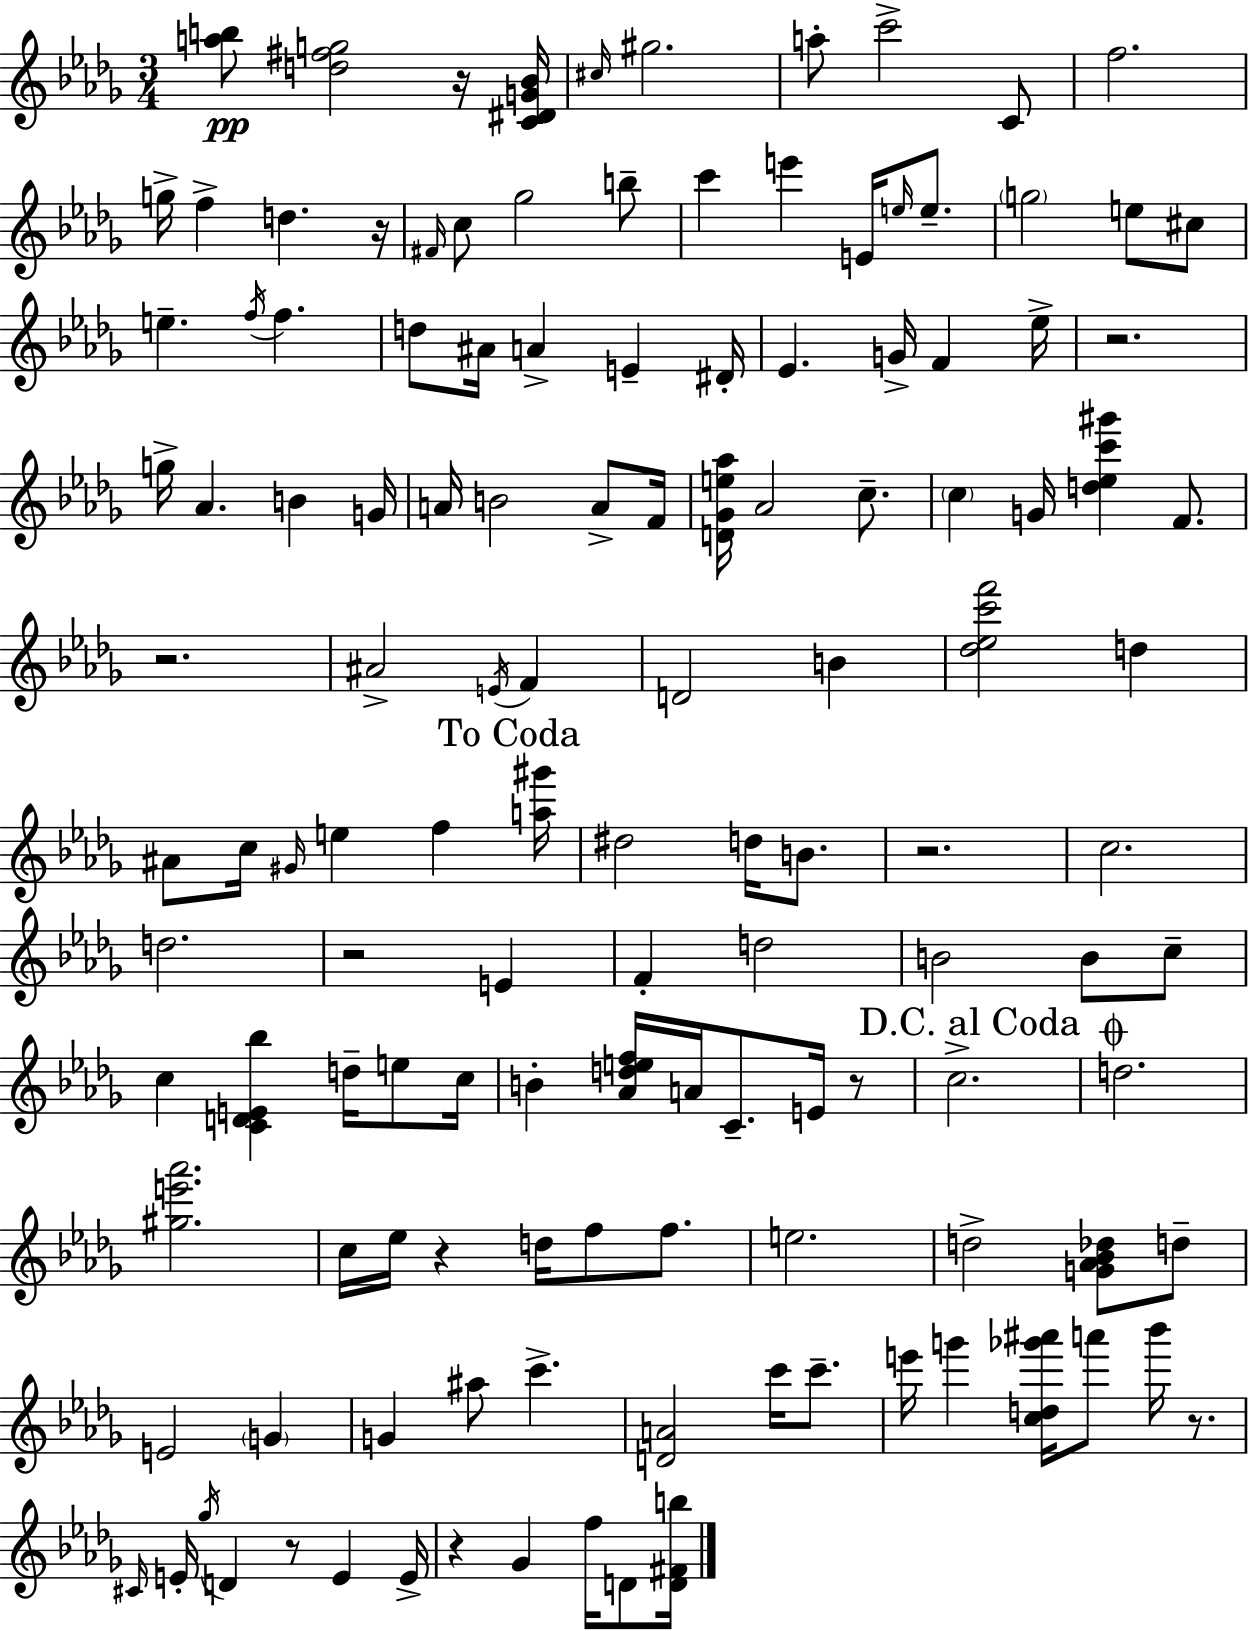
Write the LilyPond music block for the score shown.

{
  \clef treble
  \numericTimeSignature
  \time 3/4
  \key bes \minor
  <a'' b''>8\pp <d'' fis'' g''>2 r16 <c' dis' g' bes'>16 | \grace { cis''16 } gis''2. | a''8-. c'''2-> c'8 | f''2. | \break g''16-> f''4-> d''4. r16 | \grace { fis'16 } c''8 ges''2 b''8-- | c'''4 e'''4 e'16 \grace { e''16 } e''8.-- | \parenthesize g''2 e''8 cis''8 | \break e''4.-- \acciaccatura { f''16 } f''4. | d''8 ais'16 a'4-> e'4-- dis'16-. | ees'4. g'16-> f'4 ees''16-> | r2. | \break g''16-> aes'4. b'4 g'16 | a'16 b'2 a'8-> f'16 | <d' ges' e'' aes''>16 aes'2 c''8.-- | \parenthesize c''4 g'16 <d'' ees'' c''' gis'''>4 f'8. | \break r2. | ais'2-> \acciaccatura { e'16 } f'4 | d'2 b'4 | <des'' ees'' c''' f'''>2 d''4 | \break ais'8 c''16 \grace { gis'16 } e''4 f''4 <a'' gis'''>16 | \once \override Score.RehearsalMark.break-visibility = #begin-of-line-invisible \once \override Score.RehearsalMark.self-alignment-X = #RIGHT \mark "To Coda" dis''2 d''16 b'8. | r2. | c''2. | \break d''2. | r2 e'4 | f'4-. d''2 | b'2 b'8 c''8-- | \break c''4 <c' d' e' bes''>4 d''16-- e''8 c''16 | b'4-. <aes' d'' e'' f''>16 a'16 c'8.-- e'16 r8 | c''2.-> | \once \override Score.RehearsalMark.break-visibility = #begin-of-line-invisible \once \override Score.RehearsalMark.self-alignment-X = #RIGHT \mark "D.C. al Coda" <>^\markup { \musicglyph "scripts.coda" } d''2. | \break <gis'' e''' aes'''>2. | c''16 ees''16 r4 d''16 f''8 f''8. | e''2. | d''2-> <g' aes' bes' des''>8 d''8-- | \break e'2 \parenthesize g'4 | g'4 ais''8 c'''4.-> | <d' a'>2 c'''16 c'''8.-- | e'''16 g'''4 <c'' d'' ges''' ais'''>16 a'''8 bes'''16 r8. | \break \grace { cis'16 } e'16-. \acciaccatura { ges''16 } d'4 r8 e'4 e'16-> | r4 ges'4 f''16 d'8 <d' fis' b''>16 | \bar "|."
}